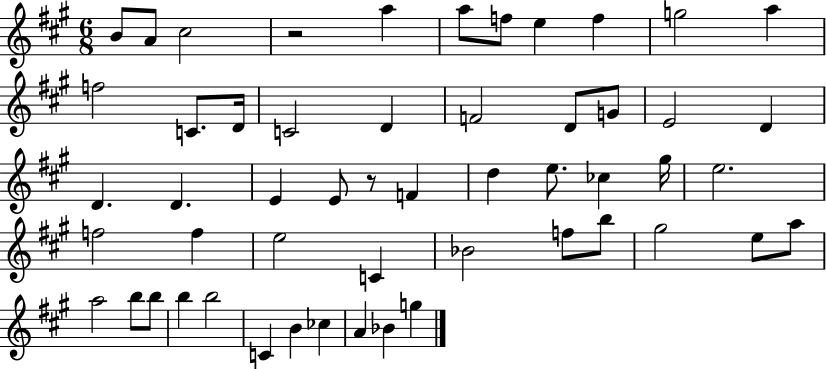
X:1
T:
M:6/8
L:1/8
K:A
B A c4 | z4 a2 | a =f e2 =f2 | =g4 a2 |
=f4 =C3/2 D/2 | =C4 D2 | =F4 D =G | E4 D2 |
D3 D3 | E2 E z =F2 | d2 e3/2 _c2 g/2 | e6 |
=f4 =f2 | e4 =C2 | _B4 =f =b | g4 e a |
a4 b b | b2 b4 | =C2 B2 _c2 | A2 _B2 =g2 |]